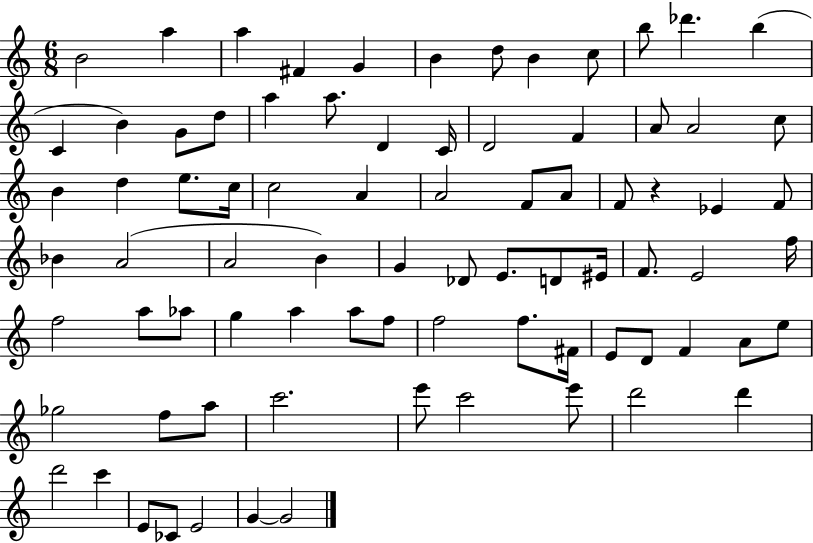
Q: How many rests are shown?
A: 1